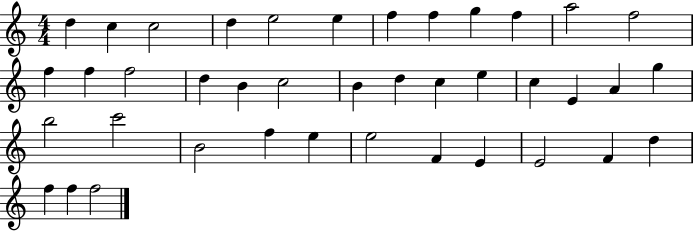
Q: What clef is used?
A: treble